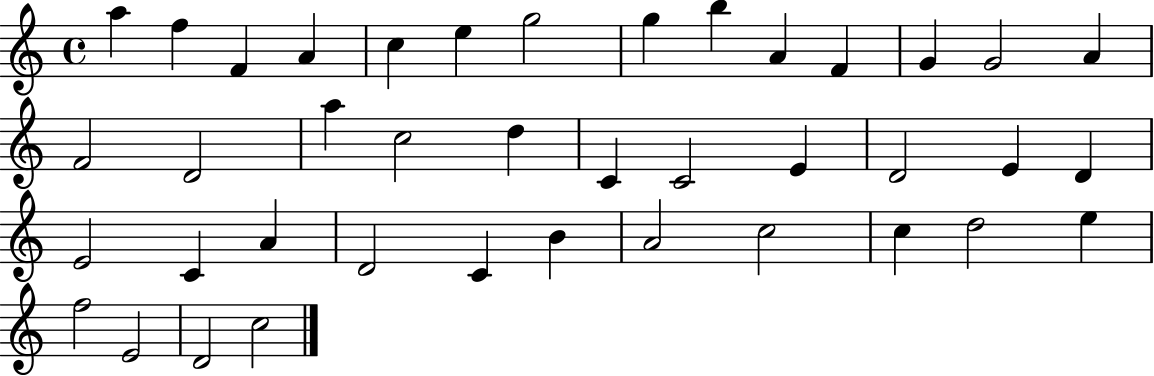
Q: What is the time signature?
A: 4/4